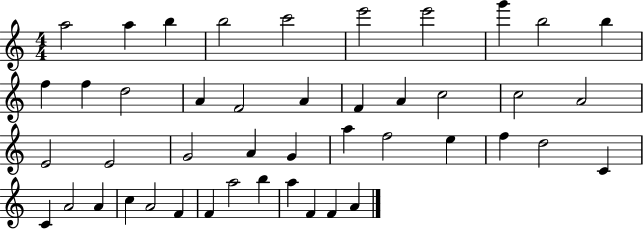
{
  \clef treble
  \numericTimeSignature
  \time 4/4
  \key c \major
  a''2 a''4 b''4 | b''2 c'''2 | e'''2 e'''2 | g'''4 b''2 b''4 | \break f''4 f''4 d''2 | a'4 f'2 a'4 | f'4 a'4 c''2 | c''2 a'2 | \break e'2 e'2 | g'2 a'4 g'4 | a''4 f''2 e''4 | f''4 d''2 c'4 | \break c'4 a'2 a'4 | c''4 a'2 f'4 | f'4 a''2 b''4 | a''4 f'4 f'4 a'4 | \break \bar "|."
}